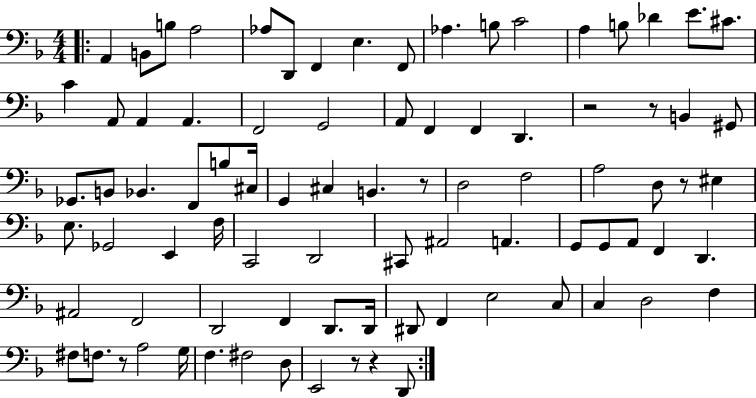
A2/q B2/e B3/e A3/h Ab3/e D2/e F2/q E3/q. F2/e Ab3/q. B3/e C4/h A3/q B3/e Db4/q E4/e. C#4/e. C4/q A2/e A2/q A2/q. F2/h G2/h A2/e F2/q F2/q D2/q. R/h R/e B2/q G#2/e Gb2/e. B2/e Bb2/q. F2/e B3/e C#3/s G2/q C#3/q B2/q. R/e D3/h F3/h A3/h D3/e R/e E#3/q E3/e. Gb2/h E2/q F3/s C2/h D2/h C#2/e A#2/h A2/q. G2/e G2/e A2/e F2/q D2/q. A#2/h F2/h D2/h F2/q D2/e. D2/s D#2/e F2/q E3/h C3/e C3/q D3/h F3/q F#3/e F3/e. R/e A3/h G3/s F3/q. F#3/h D3/e E2/h R/e R/q D2/e